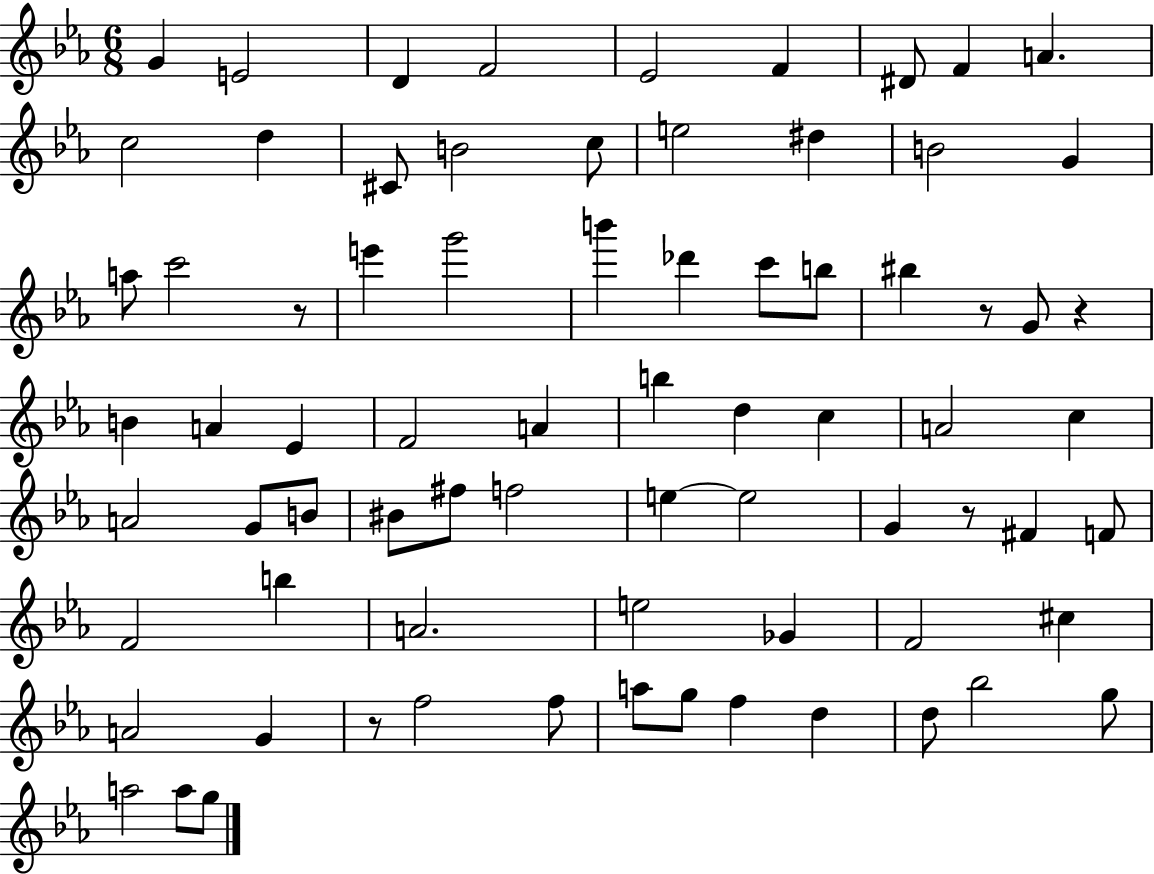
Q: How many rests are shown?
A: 5